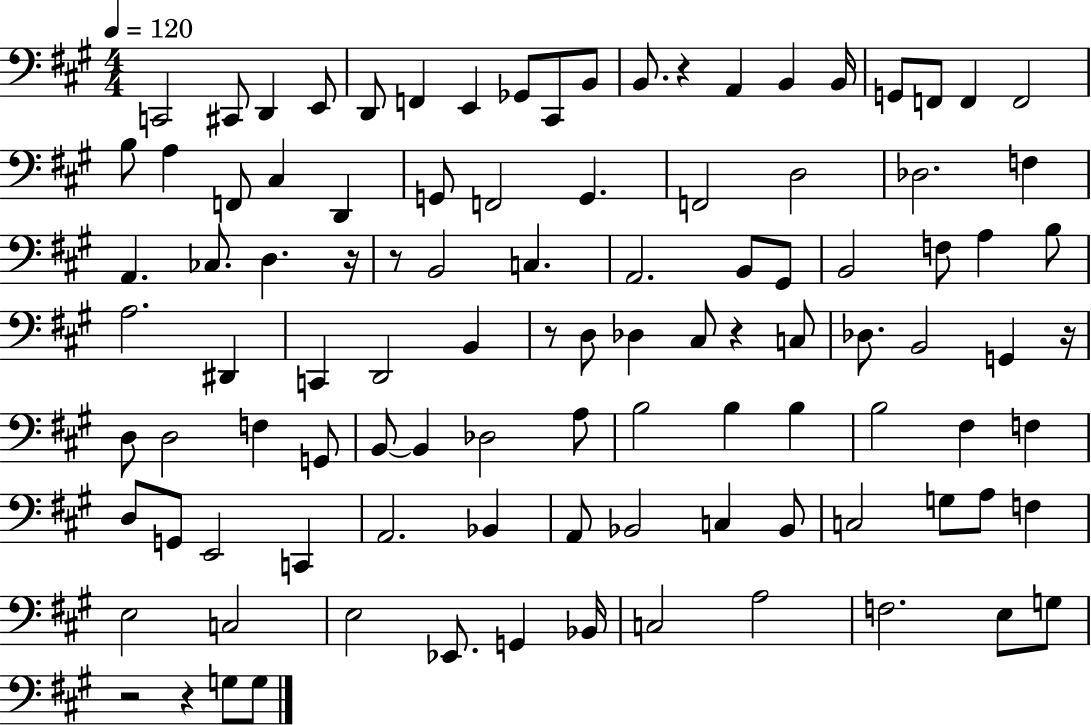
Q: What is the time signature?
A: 4/4